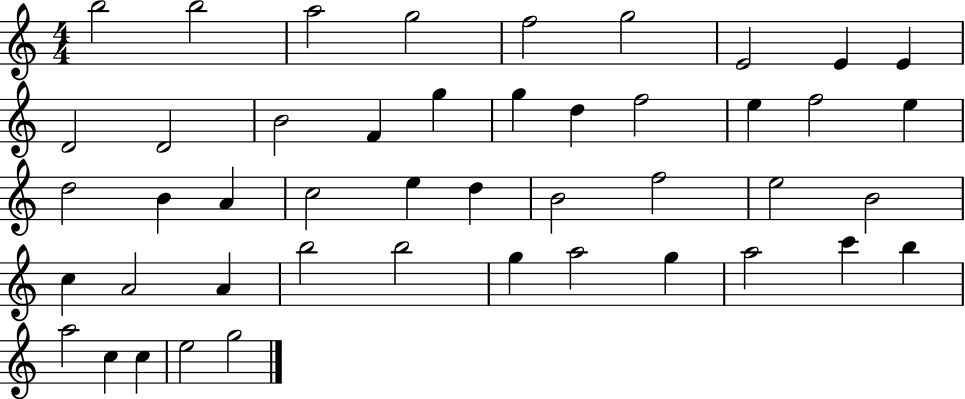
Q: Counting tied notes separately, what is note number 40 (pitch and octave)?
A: C6